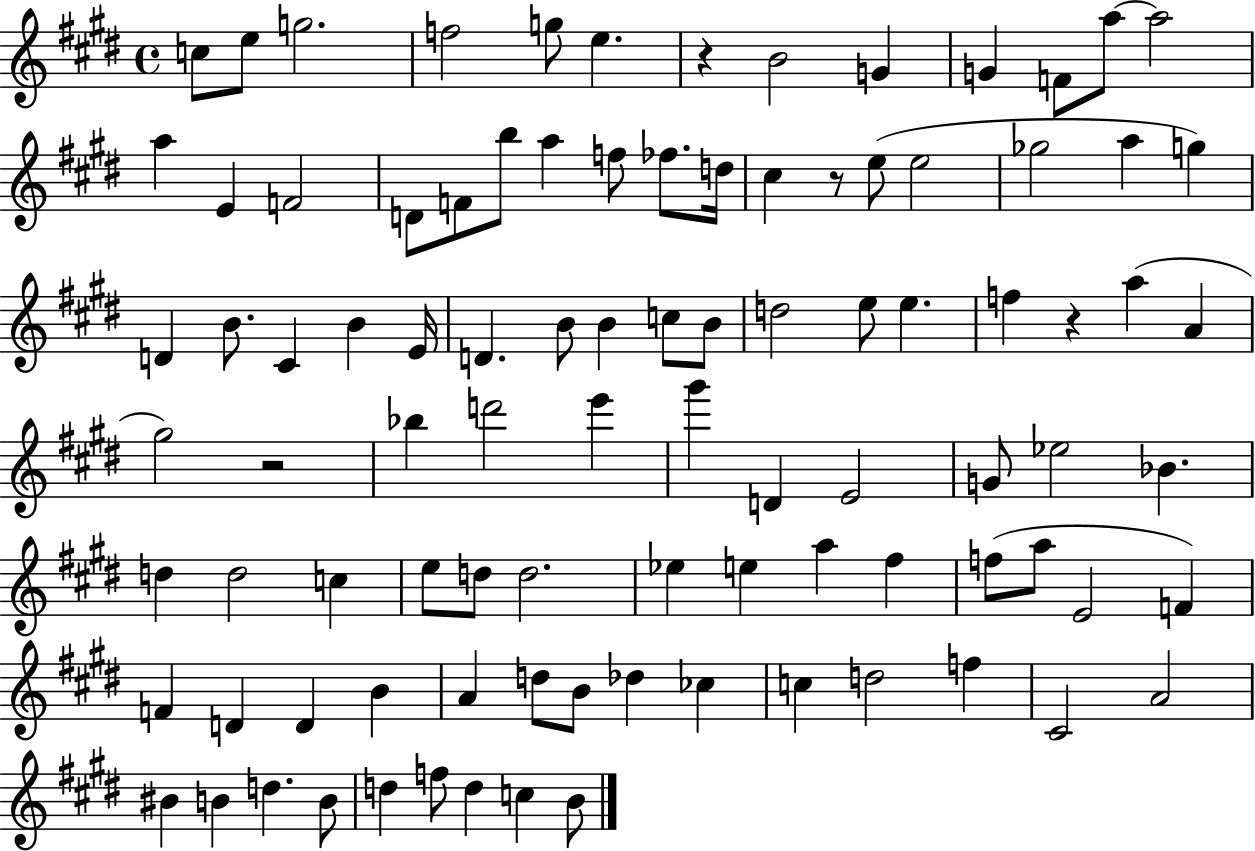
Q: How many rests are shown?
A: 4